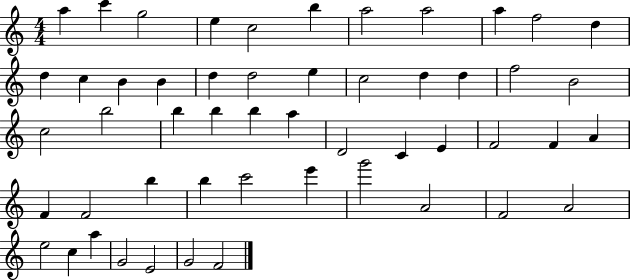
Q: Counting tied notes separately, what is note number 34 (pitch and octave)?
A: F4